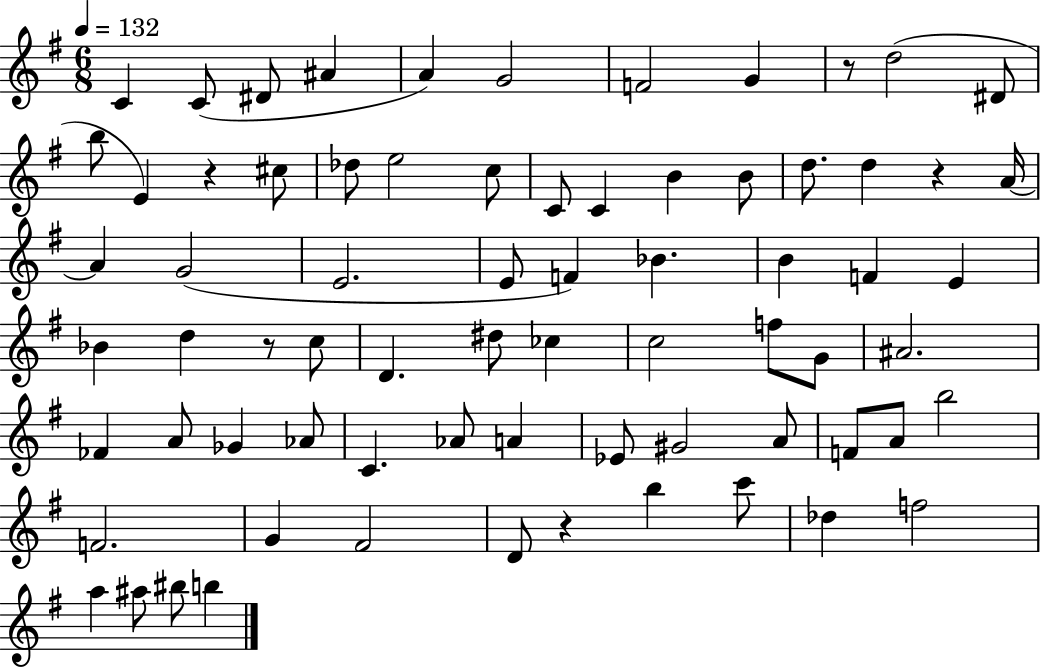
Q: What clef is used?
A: treble